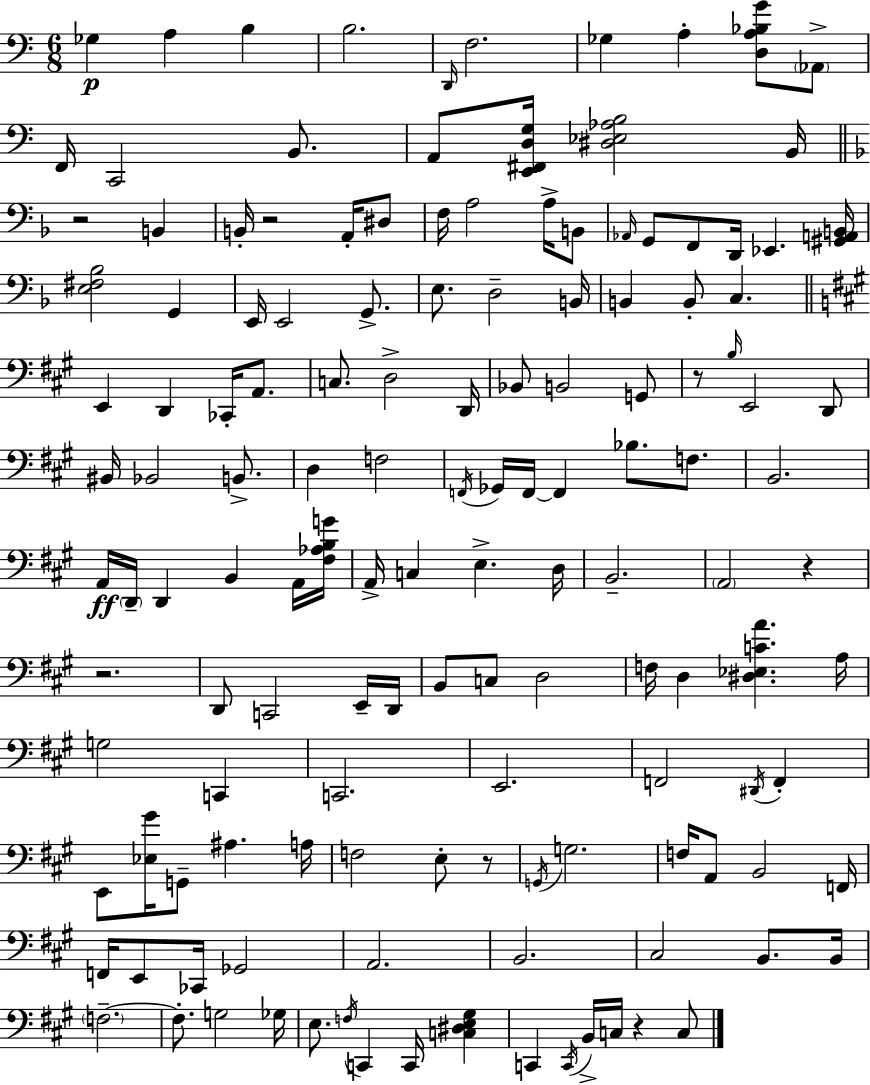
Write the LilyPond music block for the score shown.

{
  \clef bass
  \numericTimeSignature
  \time 6/8
  \key c \major
  ges4\p a4 b4 | b2. | \grace { d,16 } f2. | ges4 a4-. <d a bes g'>8 \parenthesize aes,8-> | \break f,16 c,2 b,8. | a,8 <e, fis, d g>16 <dis ees aes b>2 b,16 | \bar "||" \break \key f \major r2 b,4 | b,16-. r2 a,16-. dis8 | f16 a2 a16-> b,8 | \grace { aes,16 } g,8 f,8 d,16 ees,4. <gis, a, b,>16 | \break <e fis bes>2 g,4 | e,16 e,2 g,8.-> | e8. d2-- b,16 | b,4 b,8-. c4. | \break \bar "||" \break \key a \major e,4 d,4 ces,16-. a,8. | c8. d2-> d,16 | bes,8 b,2 g,8 | r8 \grace { b16 } e,2 d,8 | \break bis,16 bes,2 b,8.-> | d4 f2 | \acciaccatura { f,16 } ges,16 f,16~ f,4 bes8. f8. | b,2. | \break a,16\ff \parenthesize d,16-- d,4 b,4 a,16 <fis aes b g'>16 | a,16-> c4 e4.-> d16 | b,2.-- | \parenthesize a,2 r4 | \break r2. | d,8 c,2 e,16-- d,16 | b,8 c8 d2 | f16 d4 <dis ees c' a'>4. a16 | \break g2 c,4 | c,2. | e,2. | f,2 \acciaccatura { dis,16 } f,4-. | \break e,8 <ees gis'>16 g,8-- ais4. a16 | f2 e8-. r8 | \acciaccatura { g,16 } g2. | f16 a,8 b,2 f,16 | \break f,16 e,8 ces,16 ges,2 | a,2. | b,2. | cis2 b,8. b,16 | \break \parenthesize f2.--~ | f8.-. g2 ges16 | e8. \acciaccatura { f16 } c,4 c,16 <c dis e gis>4 | c,4 \acciaccatura { c,16 } b,16-> c16 r4 c8 | \break \bar "|."
}